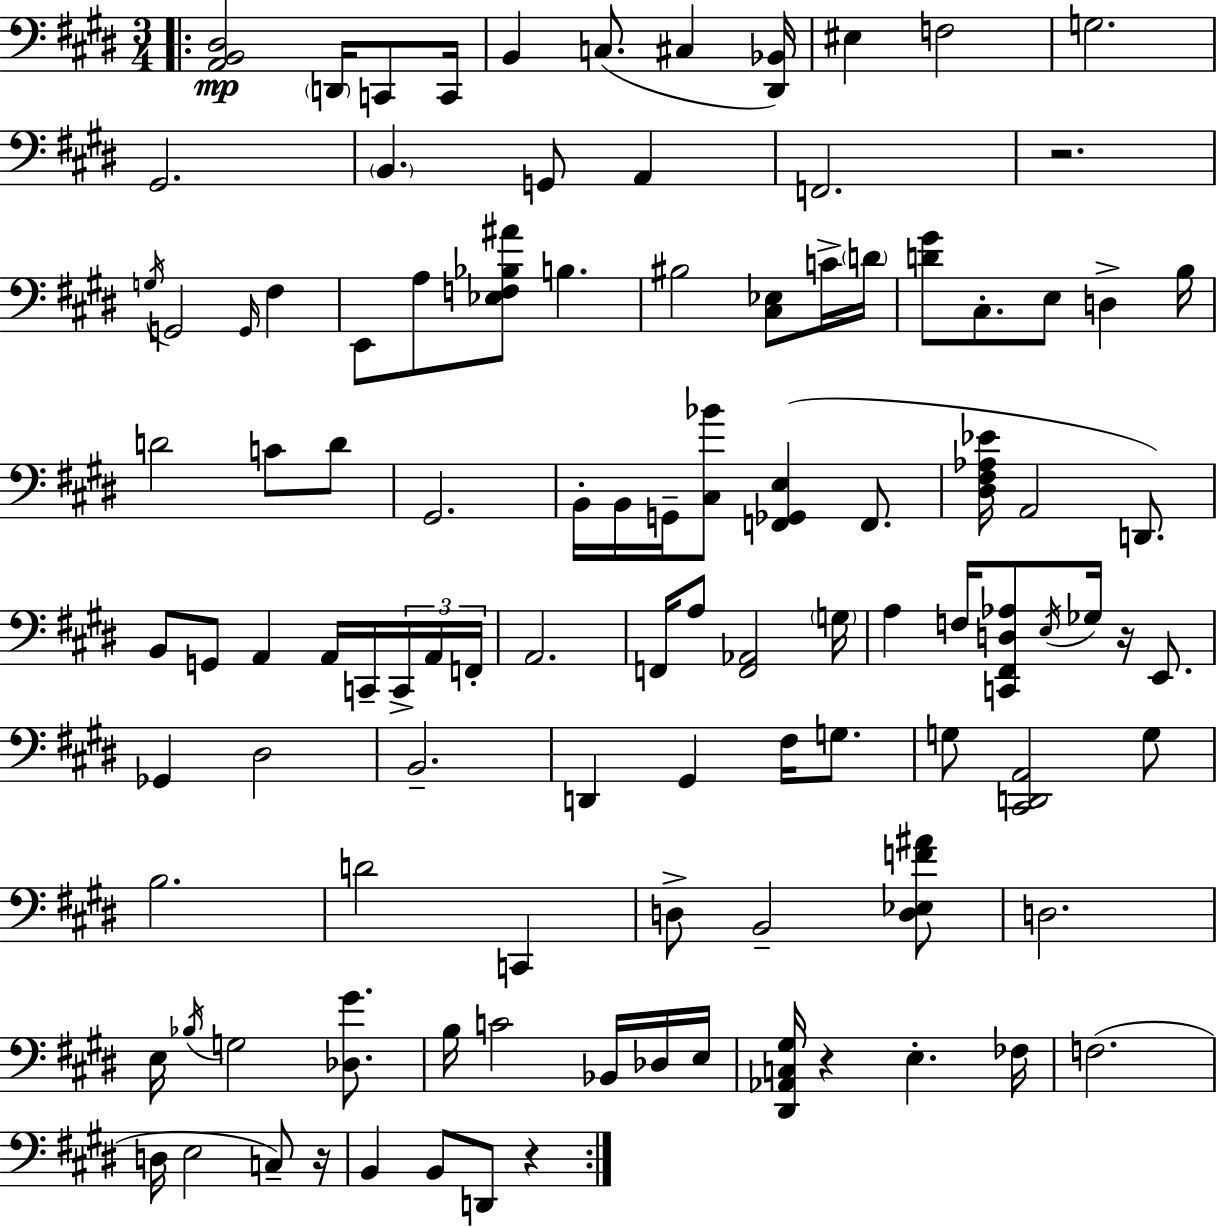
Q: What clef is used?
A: bass